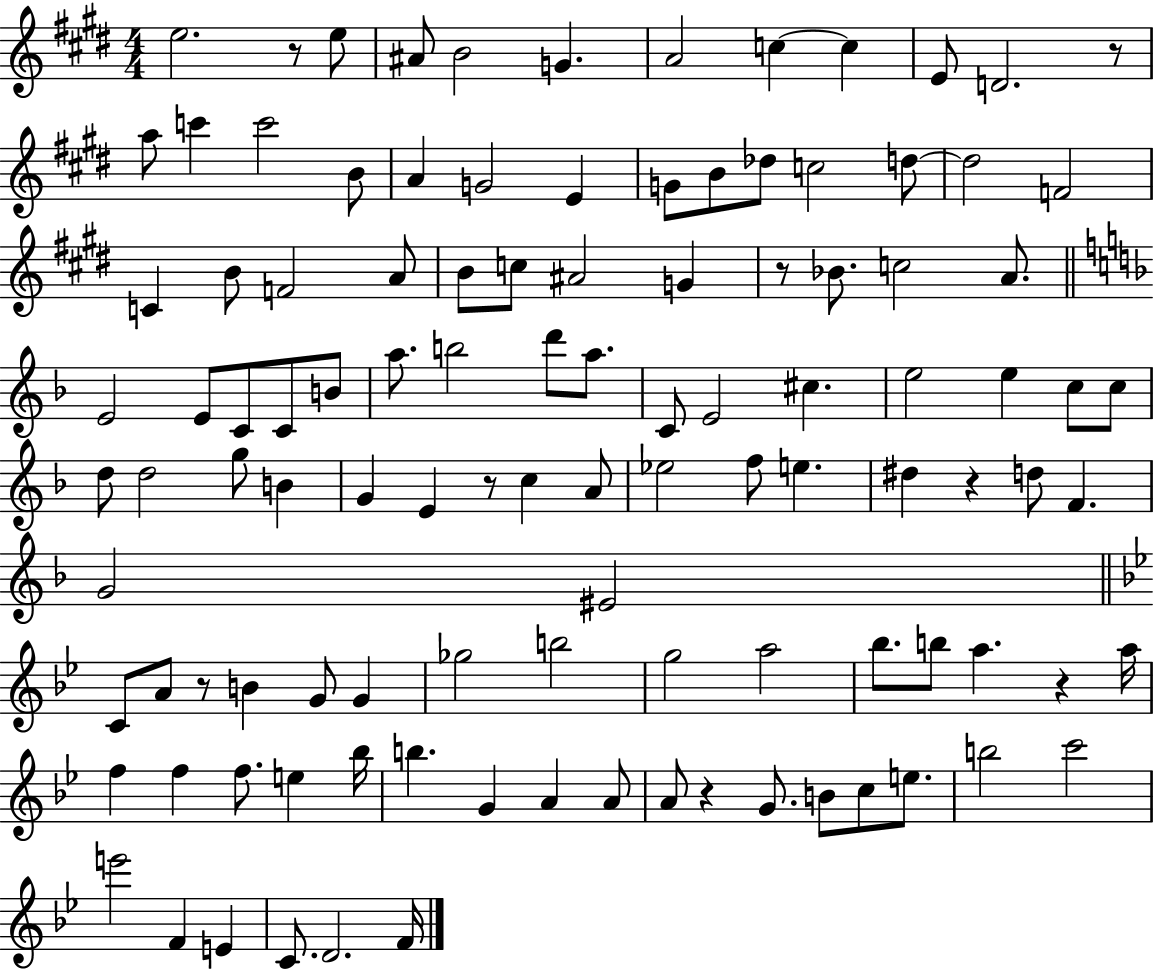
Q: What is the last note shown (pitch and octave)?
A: F4